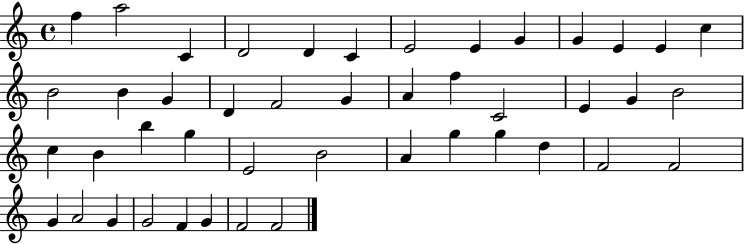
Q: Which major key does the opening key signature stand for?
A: C major